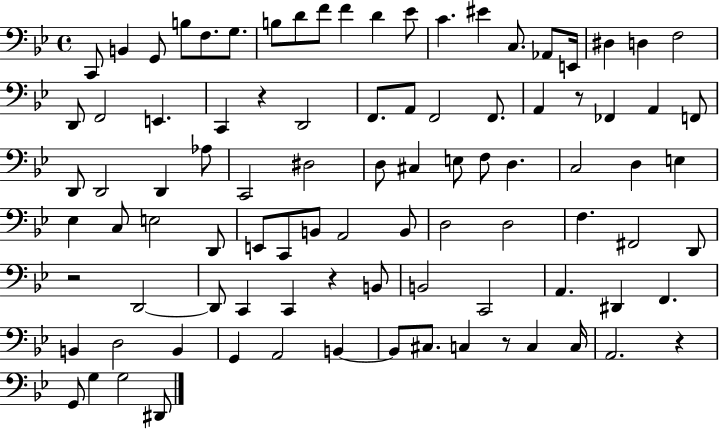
X:1
T:
M:C
L:1/8
K:Bb clef=bass
C,, =B,,2 G,, =B, F,3/2 G,3/2 | =B, D F F2 D2 E | C3 ^E2 C,3/2 _A,, =E,,/2 | ^D,2 =D,2 F,4 |
D,, F,,4 =E,,3 | C,,2 z2 D,,4 | F,,3/2 A,, F,,4 F,,3/2 | A,,2 z _F,,2 A,,2 =F,, |
D,, D,,4 D,,2 _A, | C,,4 ^D,4 | D, ^C,2 =E, F, D,3 | C,4 D,2 =E,2 |
E,2 C, =E,4 D,, | =E,, C,, =B,, A,,4 =B,, | D,4 D,4 | F,3 ^F,,4 D,, |
z4 D,,4- | D,, C,,2 C,,2 z2 =B,, | =B,,4 C,,4 | A,,3 ^D,,2 F,,3 |
=B,,2 D,4 =B,,2 | G,,2 A,,4 =B,,2- | =B,, ^C,3/2 =C,2 z =C,2 =C,/2 | A,,6 z2 |
G,, G,2 G,4 ^D,, |]